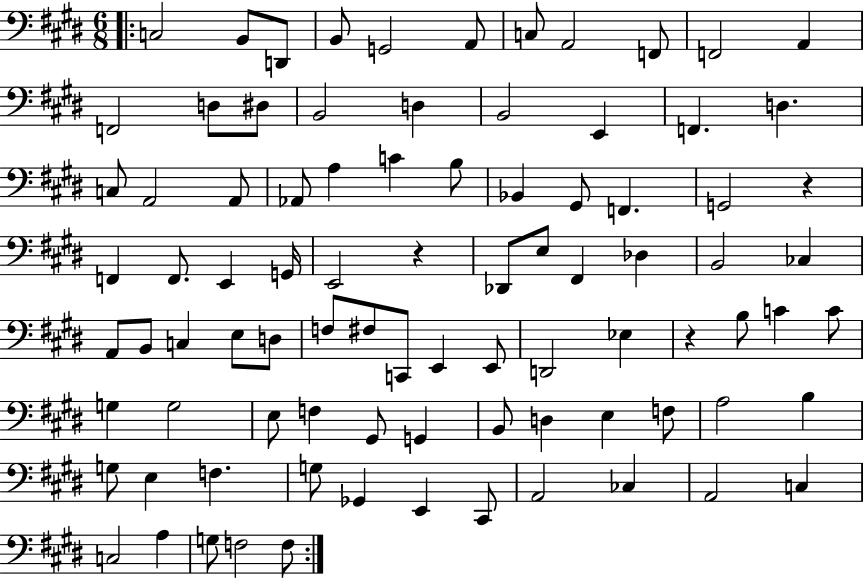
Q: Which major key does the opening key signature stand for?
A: E major